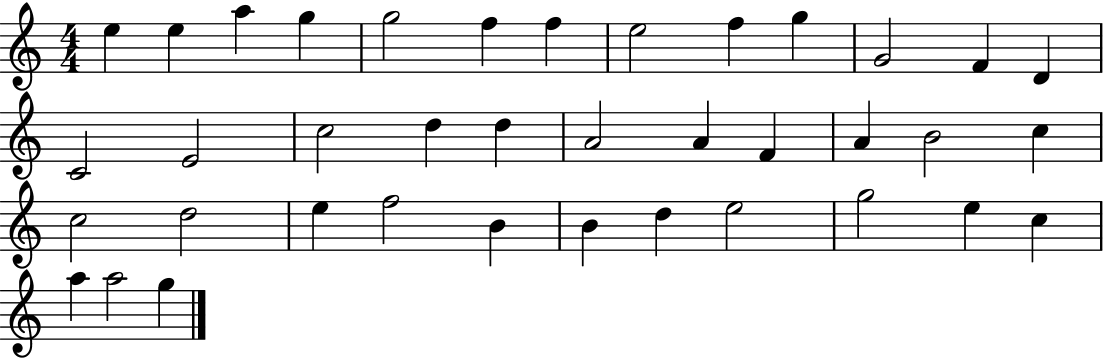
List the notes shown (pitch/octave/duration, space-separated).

E5/q E5/q A5/q G5/q G5/h F5/q F5/q E5/h F5/q G5/q G4/h F4/q D4/q C4/h E4/h C5/h D5/q D5/q A4/h A4/q F4/q A4/q B4/h C5/q C5/h D5/h E5/q F5/h B4/q B4/q D5/q E5/h G5/h E5/q C5/q A5/q A5/h G5/q